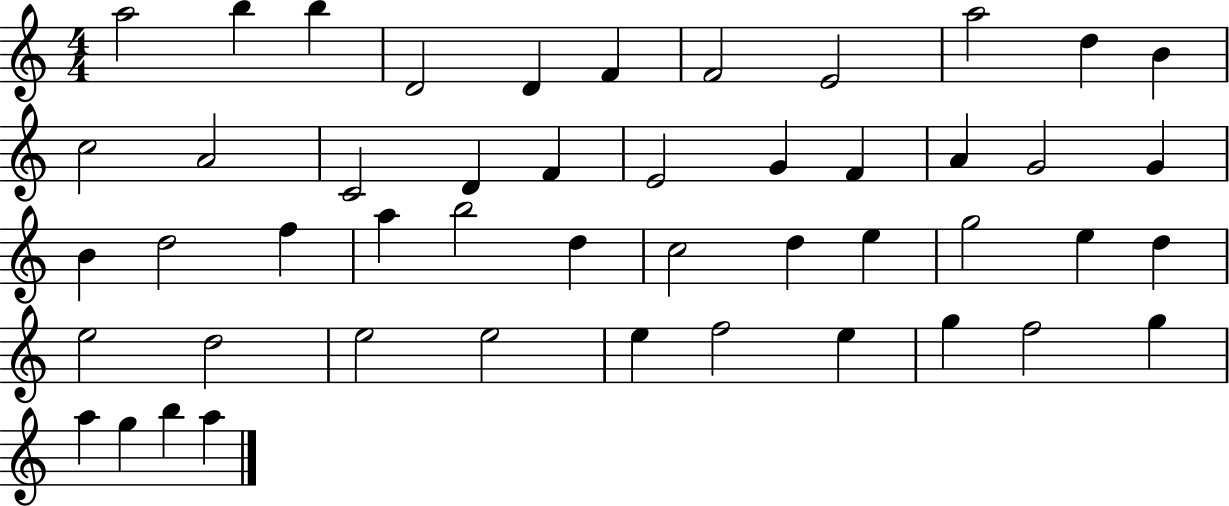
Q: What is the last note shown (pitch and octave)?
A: A5